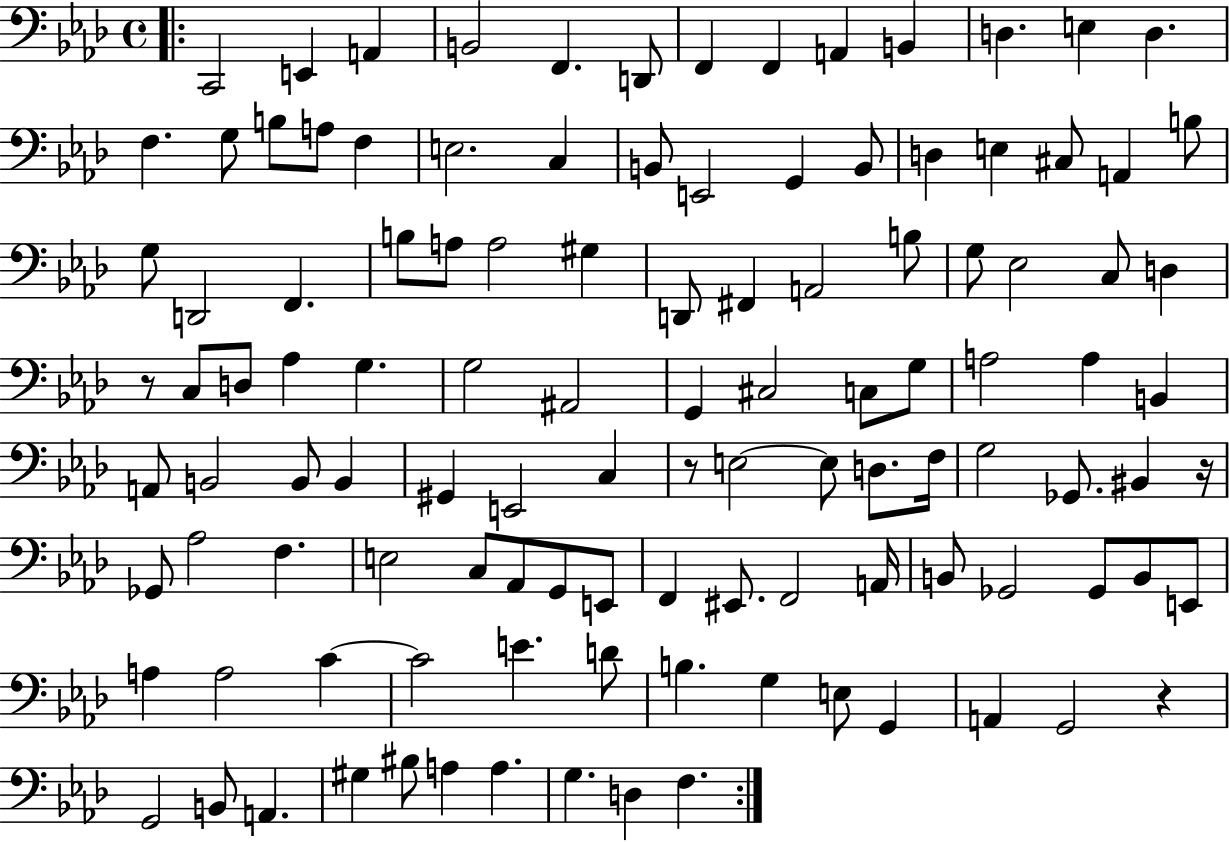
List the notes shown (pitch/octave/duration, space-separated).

C2/h E2/q A2/q B2/h F2/q. D2/e F2/q F2/q A2/q B2/q D3/q. E3/q D3/q. F3/q. G3/e B3/e A3/e F3/q E3/h. C3/q B2/e E2/h G2/q B2/e D3/q E3/q C#3/e A2/q B3/e G3/e D2/h F2/q. B3/e A3/e A3/h G#3/q D2/e F#2/q A2/h B3/e G3/e Eb3/h C3/e D3/q R/e C3/e D3/e Ab3/q G3/q. G3/h A#2/h G2/q C#3/h C3/e G3/e A3/h A3/q B2/q A2/e B2/h B2/e B2/q G#2/q E2/h C3/q R/e E3/h E3/e D3/e. F3/s G3/h Gb2/e. B#2/q R/s Gb2/e Ab3/h F3/q. E3/h C3/e Ab2/e G2/e E2/e F2/q E#2/e. F2/h A2/s B2/e Gb2/h Gb2/e B2/e E2/e A3/q A3/h C4/q C4/h E4/q. D4/e B3/q. G3/q E3/e G2/q A2/q G2/h R/q G2/h B2/e A2/q. G#3/q B#3/e A3/q A3/q. G3/q. D3/q F3/q.